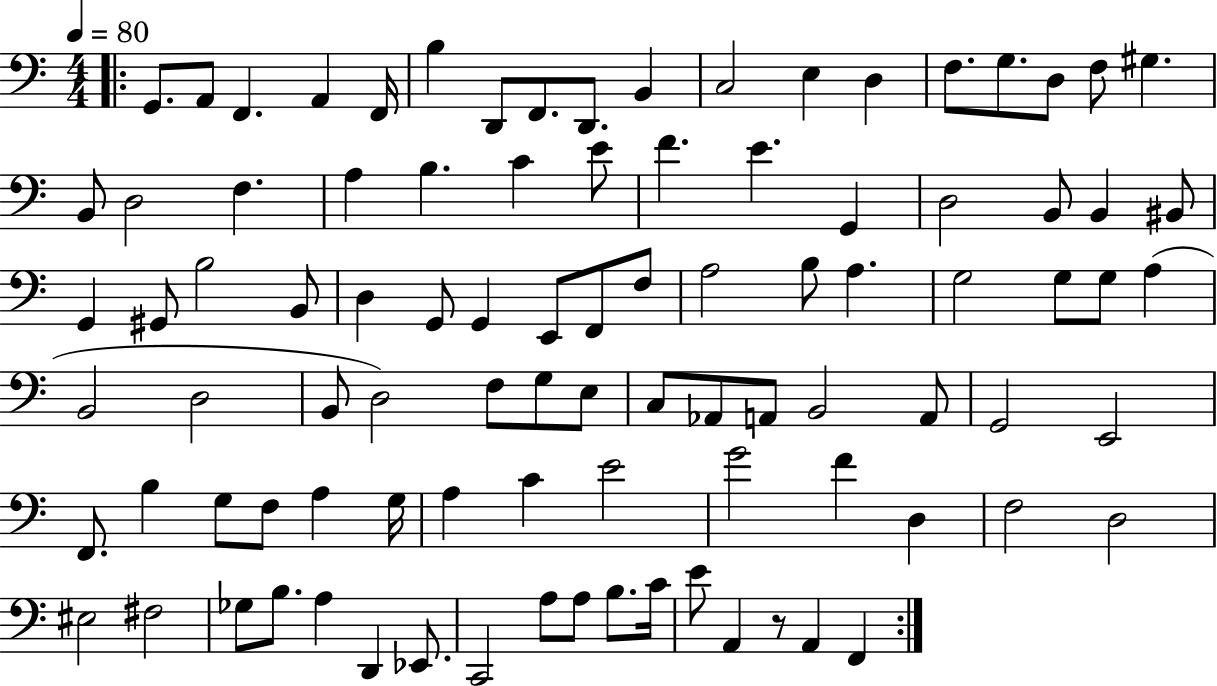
X:1
T:
M:4/4
L:1/8
Q:1/4=80
K:C clef=bass
|: G,,3/2 A,, F,,3 A,,2 F,,/2 | B,2 D,, F,,3/2 D,,3/2 B,,2 | C,4 E,2 D,2 | F,3/2 G,3/2 D, F, ^G,3 |
B,, D,4 F,3 | A,2 B,3 C2 E | F3 E3 G,,2 | D,4 B,, B,,2 ^B,, |
G,,2 ^G,, B,4 B,, | D,2 G,, G,,2 E,, F,, F, | A,4 B, A,3 | G,4 G, G, (A,2 |
B,,4 D,4 | B,, D,4) F, G, E, | C, _A,, =A,, B,,4 =A,, | G,,4 E,,4 |
F,,3/2 B,2 G, F, A,2 G,/2 | A,2 C2 E4 | G4 F2 D,2 | F,4 D,4 |
^E,4 ^F,4 | _G, B,3/2 A,2 D,,2 _E,,3/2 | C,,4 A, A, B,3/2 C/2 | E A,,2 z A,,2 F,,2 :|